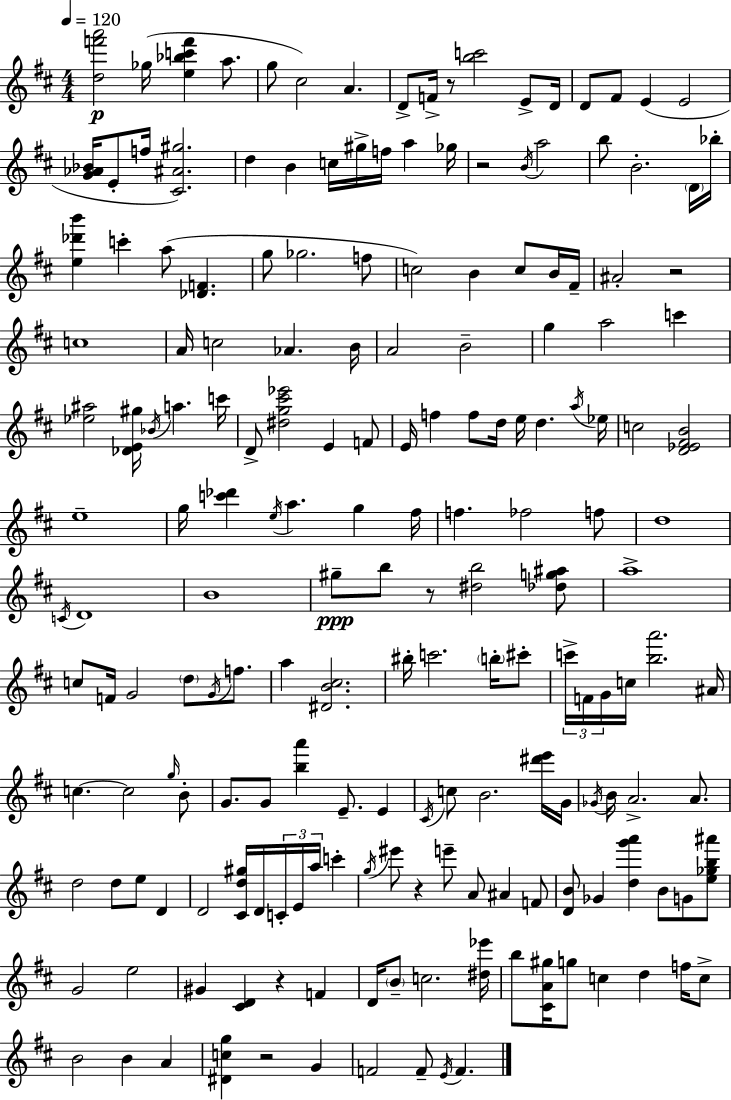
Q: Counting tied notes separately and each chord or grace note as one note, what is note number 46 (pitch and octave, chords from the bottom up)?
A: A#4